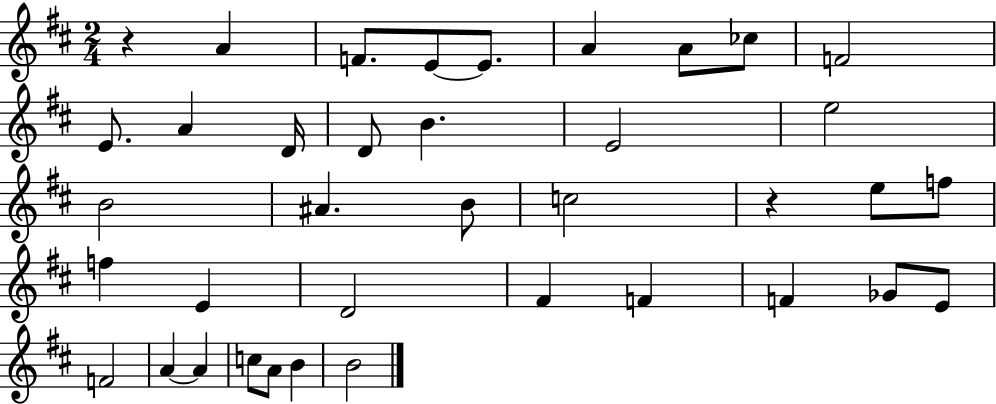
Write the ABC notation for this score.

X:1
T:
M:2/4
L:1/8
K:D
z2 A2 | =F3/2 E- E3/2 | A2 A _c | =F4 |
E3/2 A2 D/2 | D B3 | E4 | e4 |
B4 | ^A3 B | =c4 | z2 e =f |
=f2 E2 | D4 | F2 =F2 | =F2 _G E |
=F4 | A2- A2 | =c A B2 | B4 |]